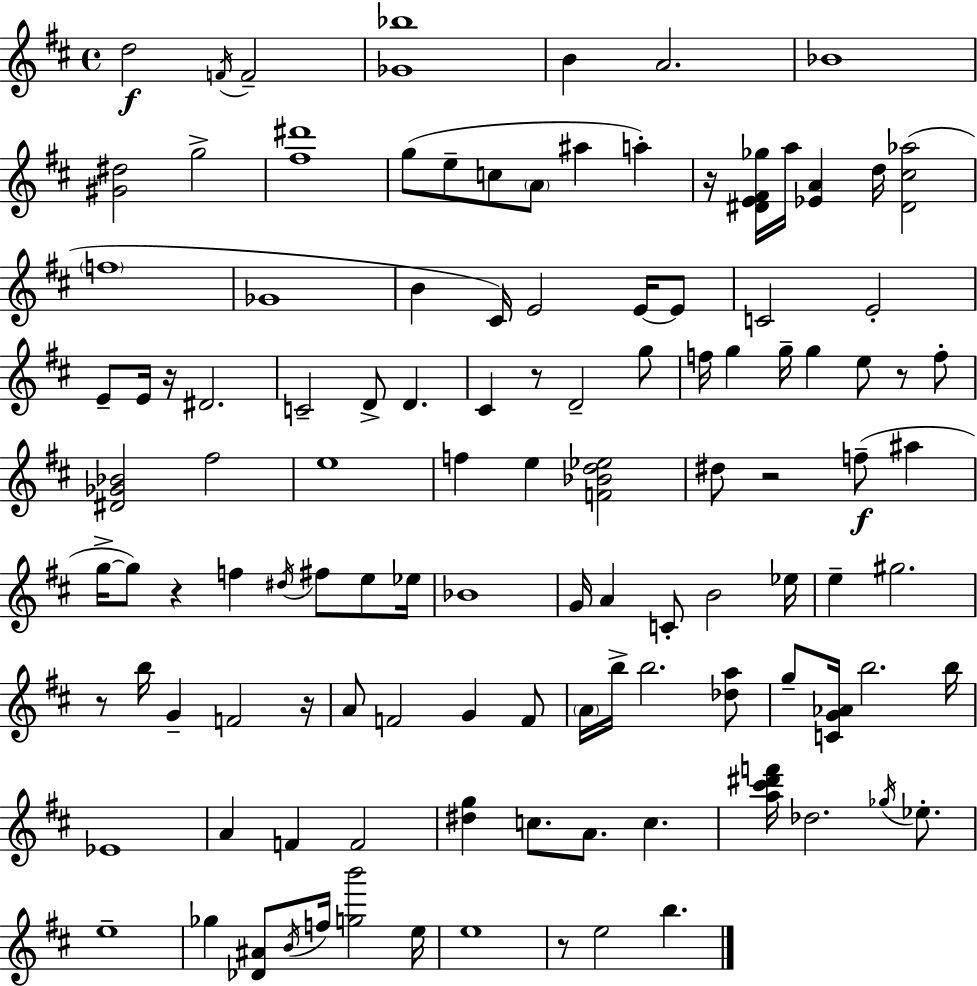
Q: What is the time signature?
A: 4/4